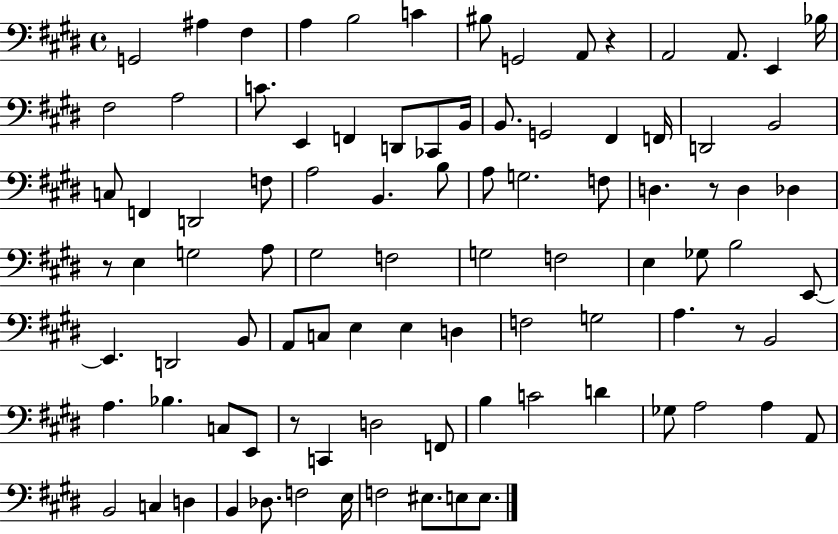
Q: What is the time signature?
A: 4/4